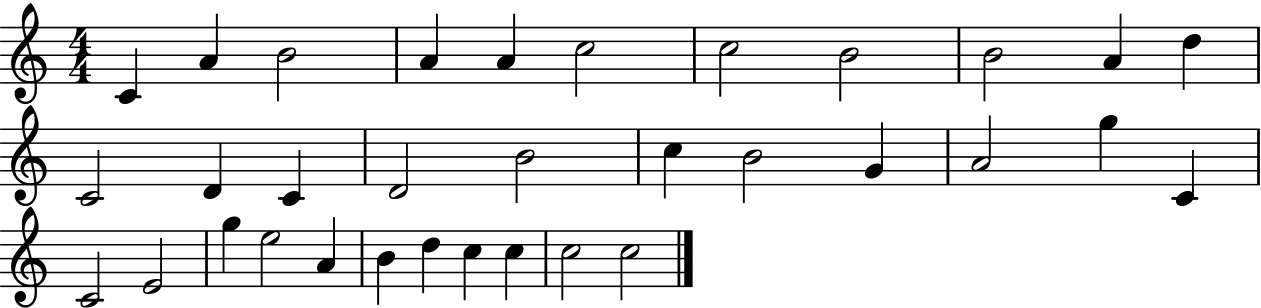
X:1
T:
M:4/4
L:1/8
K:C
C2 A2 B4 | A2 A2 c4 | c4 B4 | B4 A2 d2 |
C4 D2 C2 | D4 B4 | c2 B4 G2 | A4 g2 C2 |
C4 E4 | g2 e4 A2 | B2 d2 c2 c2 | c4 c4 |]